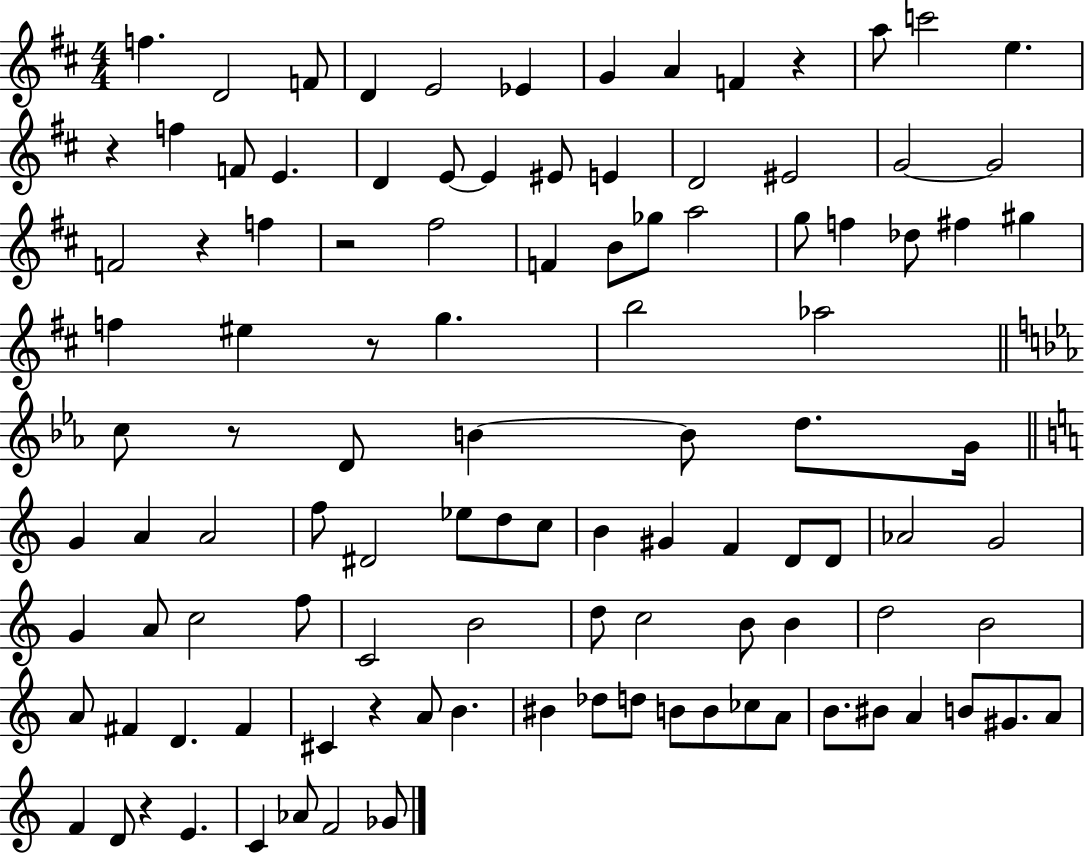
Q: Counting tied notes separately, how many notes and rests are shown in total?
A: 109